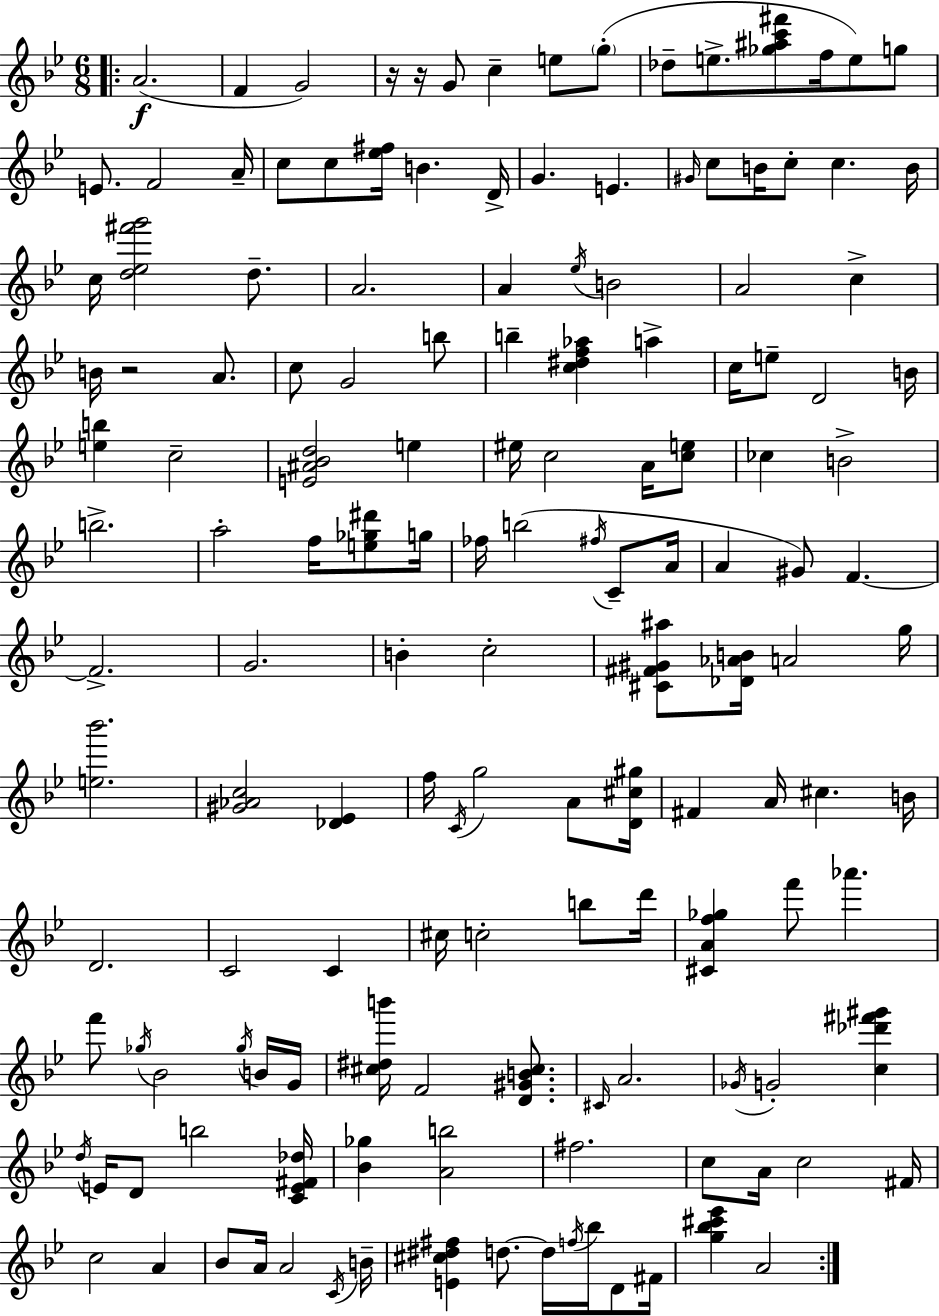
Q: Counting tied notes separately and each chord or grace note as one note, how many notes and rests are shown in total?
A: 148